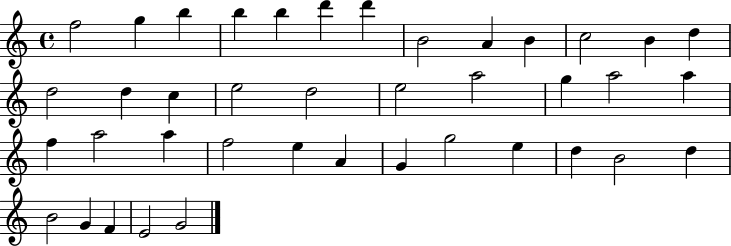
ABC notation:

X:1
T:
M:C
L:1/8
K:C
f4 g2 b2 | b2 b2 d'2 d'2 | B4 A2 B2 | c4 B2 d2 |
d4 d2 c2 | e4 d4 | e4 a4 | g2 a4 a2 |
f2 a4 a2 | f4 e2 A2 | G2 g4 e2 | d2 B4 d2 |
B4 G2 F2 | E4 G4 |]